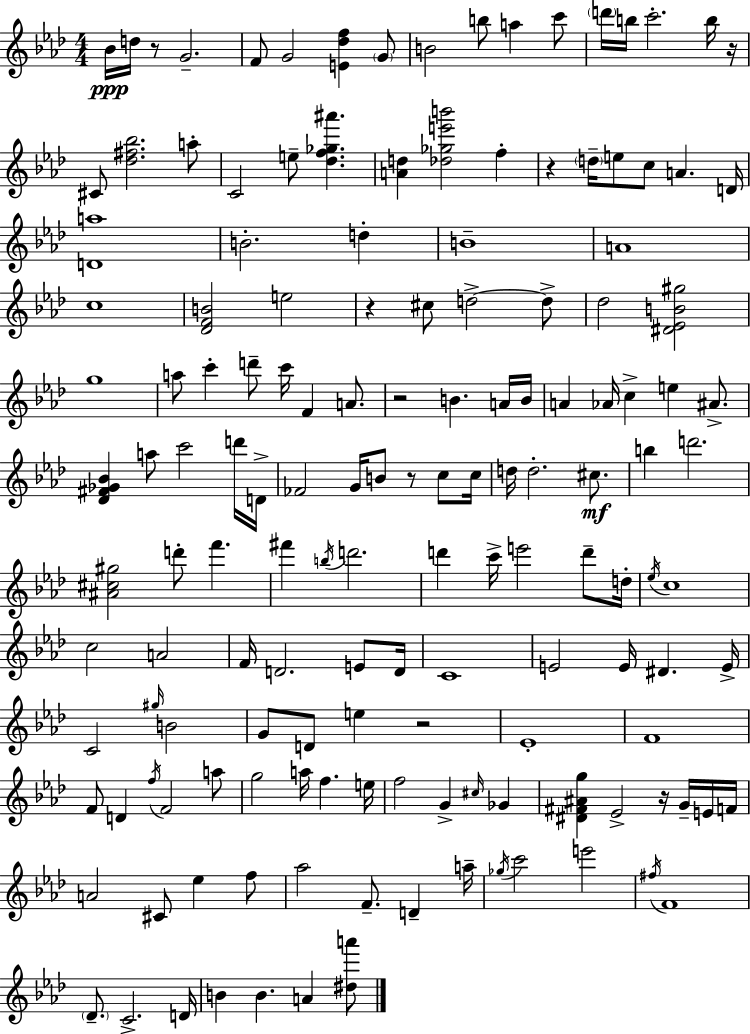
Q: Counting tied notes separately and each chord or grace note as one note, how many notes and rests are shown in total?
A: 150